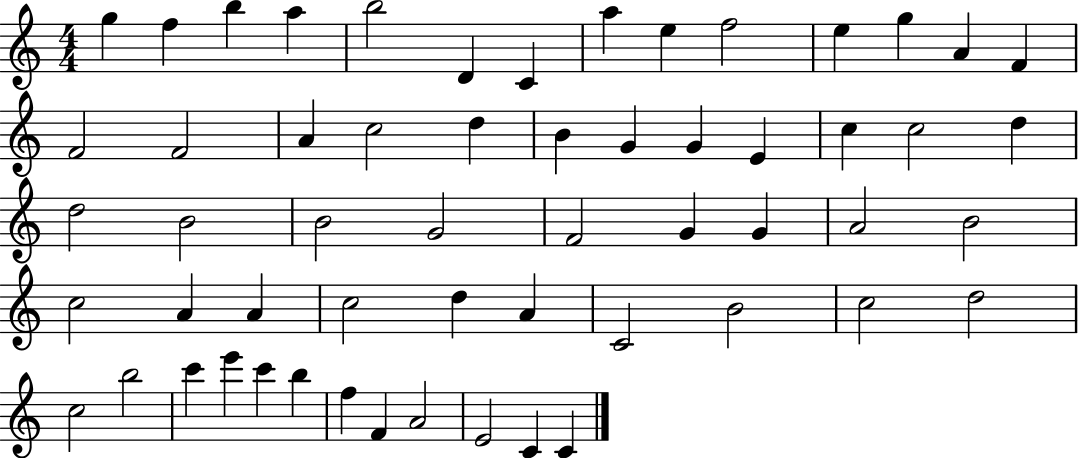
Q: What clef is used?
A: treble